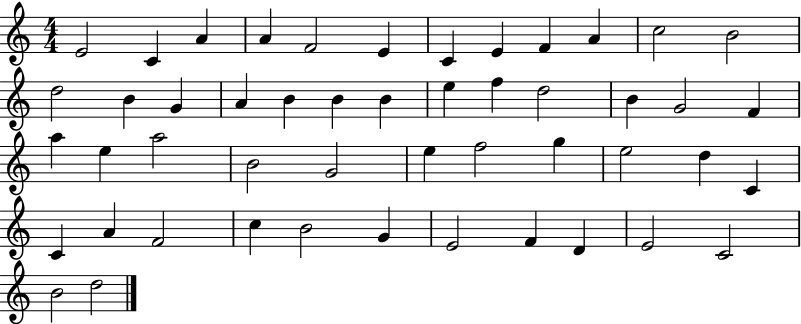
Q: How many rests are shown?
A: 0